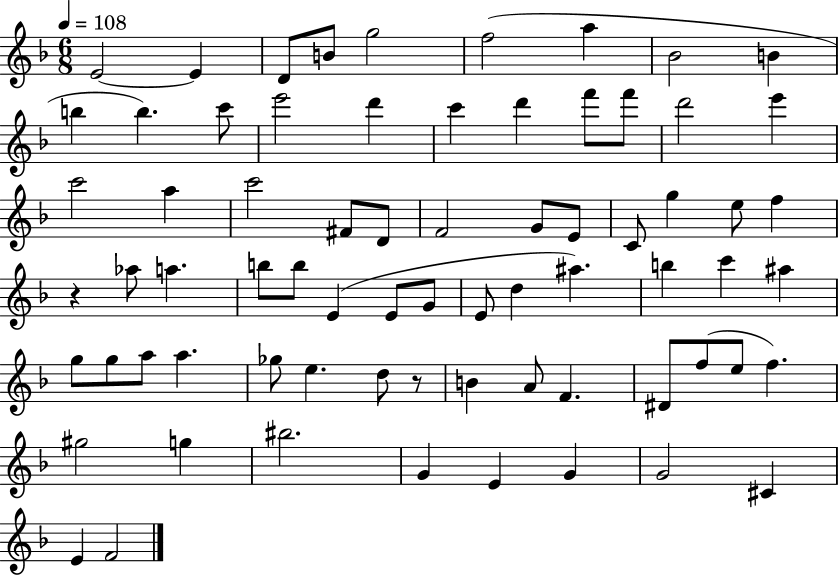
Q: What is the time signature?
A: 6/8